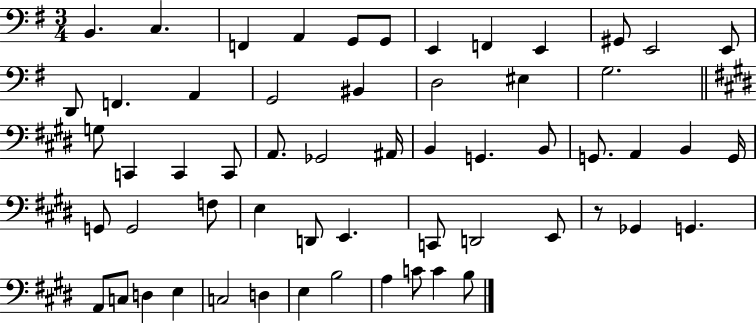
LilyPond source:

{
  \clef bass
  \numericTimeSignature
  \time 3/4
  \key g \major
  b,4. c4. | f,4 a,4 g,8 g,8 | e,4 f,4 e,4 | gis,8 e,2 e,8 | \break d,8 f,4. a,4 | g,2 bis,4 | d2 eis4 | g2. | \break \bar "||" \break \key e \major g8 c,4 c,4 c,8 | a,8. ges,2 ais,16 | b,4 g,4. b,8 | g,8. a,4 b,4 g,16 | \break g,8 g,2 f8 | e4 d,8 e,4. | c,8 d,2 e,8 | r8 ges,4 g,4. | \break a,8 c8 d4 e4 | c2 d4 | e4 b2 | a4 c'8 c'4 b8 | \break \bar "|."
}